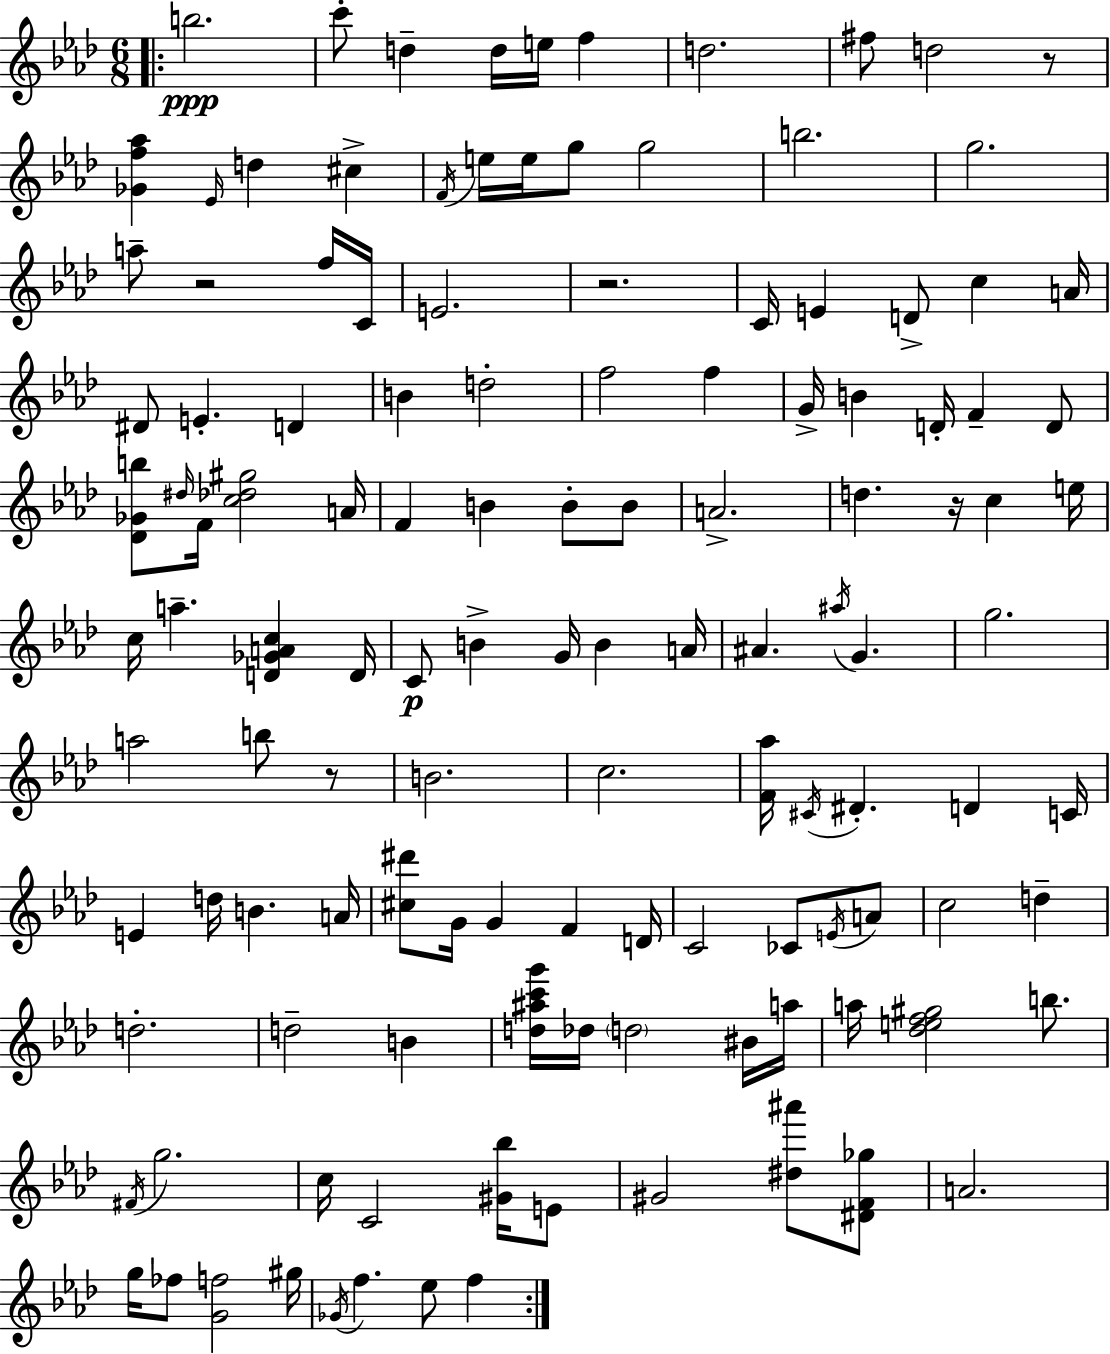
X:1
T:
M:6/8
L:1/8
K:Fm
|: !ppp!=b6 | .c' !tenuto!=d2 =d/2 =e/2 f2 | =d6 | ^f =d4 z |
[_Gfa]2 {E/2} =d2 !accent!^c2 | {/F/2} =e/2 =e/2 g g4 | =b6 | g6 |
!tenuto!=a z4 f/2 C/2 | =E6 | z6 | C/2 =E2 !accent!=D c2 =A/2 |
^D .=E3 =D2 | =B2 .=d4 | f4 f2 | !accent!G/2 =B2 .=D/2 !tenuto!F2 =D |
[D_G=b] {^d/2} F/2 [c_d^g]4 =A/2 | F2 =B2 .=B =B | !accent!=A6 | =d3 z/2 c2 =e/2 |
c/2 !tenuto!=a3 [=D_G=Ac]2 =D/2 | !p!C !accent!=B2 G/2 =B2 =A/2 | ^A3 {/^a/2} G3 | g6 |
=a4 =b z | =B6 | c6 | [Fa]/2 {/^C/2} .^D3 =D2 =C/2 |
=E2 =d/2 =B3 =A/2 | [^c^d'] G/2 G2 F2 =D/2 | C4 _C {/=E/2} =A | c4 !tenuto!=d2 |
.=d6 | !tenuto!=d4 =B2 | [=d^ac'g']/2 _d/2 =d4 ^B/2 =a/2 | =a/2 [d=ef^g]4 =b3/2 |
{/^F/2} g6 | c/2 C4 [^Gb]/2 =E | ^G4 [^d^a'] [^DF_g] | =A6 |
g/2 _f [G=f]4 ^g/2 | {/_G/2} f3 e f2 :|